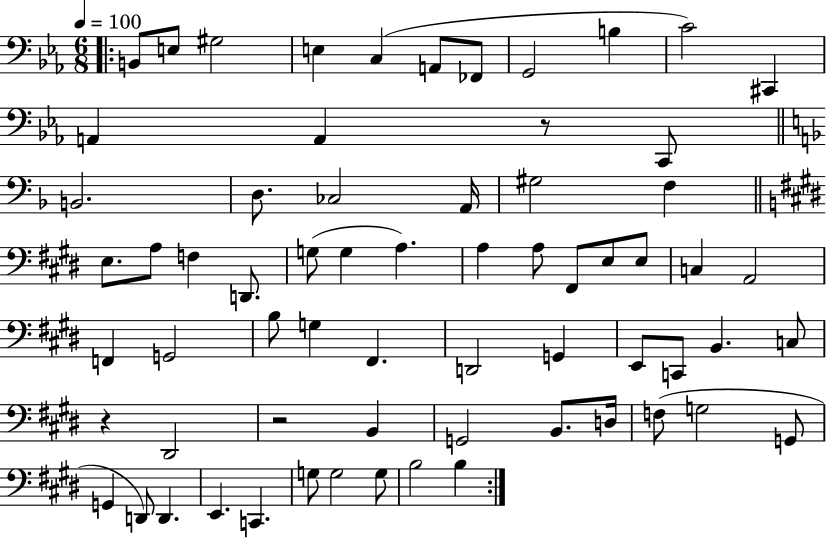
B2/e E3/e G#3/h E3/q C3/q A2/e Fb2/e G2/h B3/q C4/h C#2/q A2/q A2/q R/e C2/e B2/h. D3/e. Cb3/h A2/s G#3/h F3/q E3/e. A3/e F3/q D2/e. G3/e G3/q A3/q. A3/q A3/e F#2/e E3/e E3/e C3/q A2/h F2/q G2/h B3/e G3/q F#2/q. D2/h G2/q E2/e C2/e B2/q. C3/e R/q D#2/h R/h B2/q G2/h B2/e. D3/s F3/e G3/h G2/e G2/q D2/e D2/q. E2/q. C2/q. G3/e G3/h G3/e B3/h B3/q